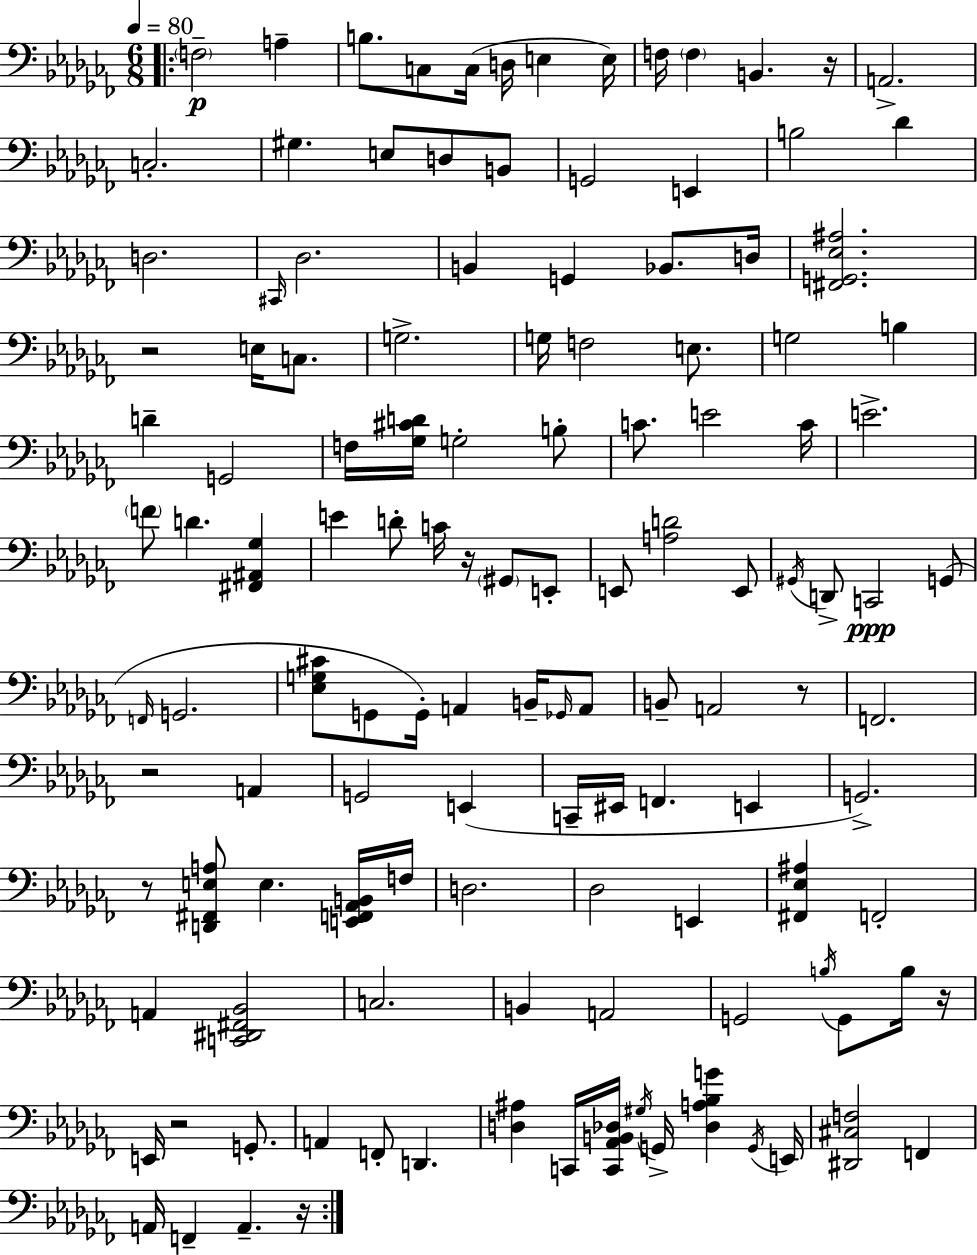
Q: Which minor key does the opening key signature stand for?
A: Ab minor